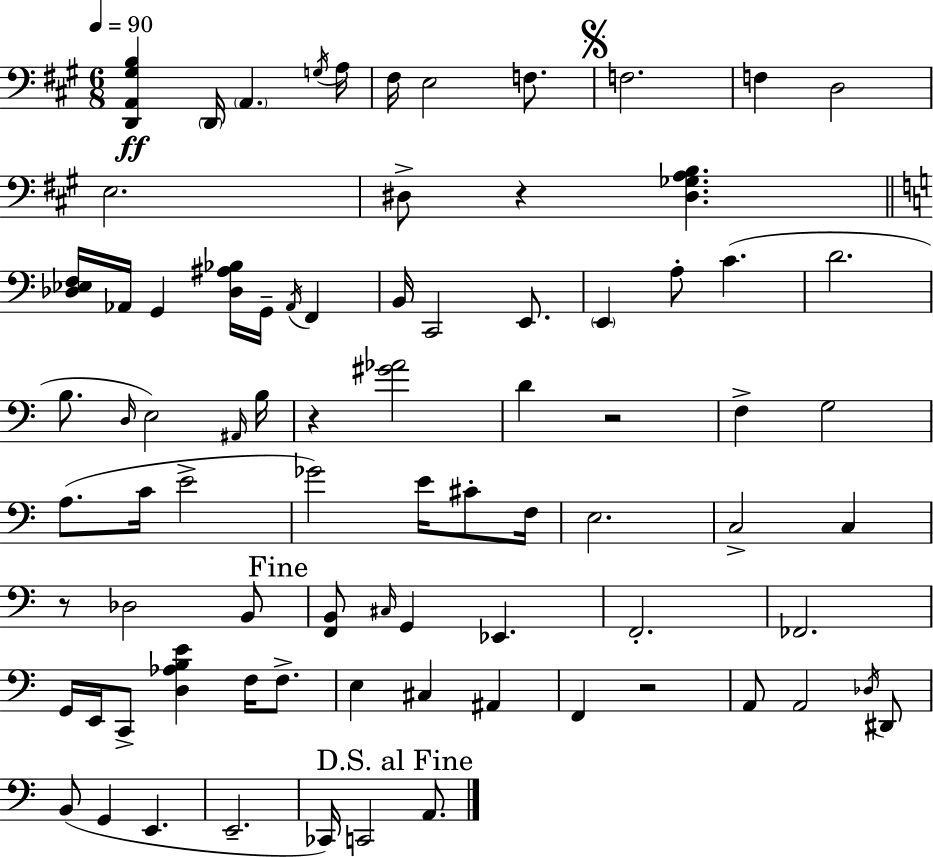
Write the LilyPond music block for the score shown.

{
  \clef bass
  \numericTimeSignature
  \time 6/8
  \key a \major
  \tempo 4 = 90
  <d, a, gis b>4\ff \parenthesize d,16 \parenthesize a,4. \acciaccatura { g16 } a16 | fis16 e2 f8. | \mark \markup { \musicglyph "scripts.segno" } f2. | f4 d2 | \break e2. | dis8-> r4 <dis ges a b>4. | \bar "||" \break \key c \major <des ees f>16 aes,16 g,4 <des ais bes>16 g,16-- \acciaccatura { aes,16 } f,4 | b,16 c,2 e,8. | \parenthesize e,4 a8-. c'4.( | d'2. | \break b8. \grace { d16 } e2) \grace { ais,16 } b16 | r4 <gis' aes'>2 | d'4 r2 | f4-> g2 | \break a8.( c'16 e'2-> | ges'2) e'16 cis'8-. f16 | e2. | c2-> c4 | \break r8 des2 b,8 | \once \override Score.RehearsalMark.break-visibility = #begin-of-line-invisible \once \override Score.RehearsalMark.self-alignment-X = #RIGHT \mark "Fine" <f, b,>8 \grace { cis16 } g,4 ees,4. | f,2.-. | fes,2. | \break g,16 e,16 c,8-> <d aes b e'>4 f16 f8.-> | e4 cis4 ais,4 | f,4 r2 | a,8 a,2 \acciaccatura { des16 } dis,8 | \break b,8( g,4 e,4. | e,2.-- | ces,16) c,2 a,8. | \once \override Score.RehearsalMark.break-visibility = #begin-of-line-invisible \once \override Score.RehearsalMark.self-alignment-X = #RIGHT \mark "D.S. al Fine" \bar "|."
}